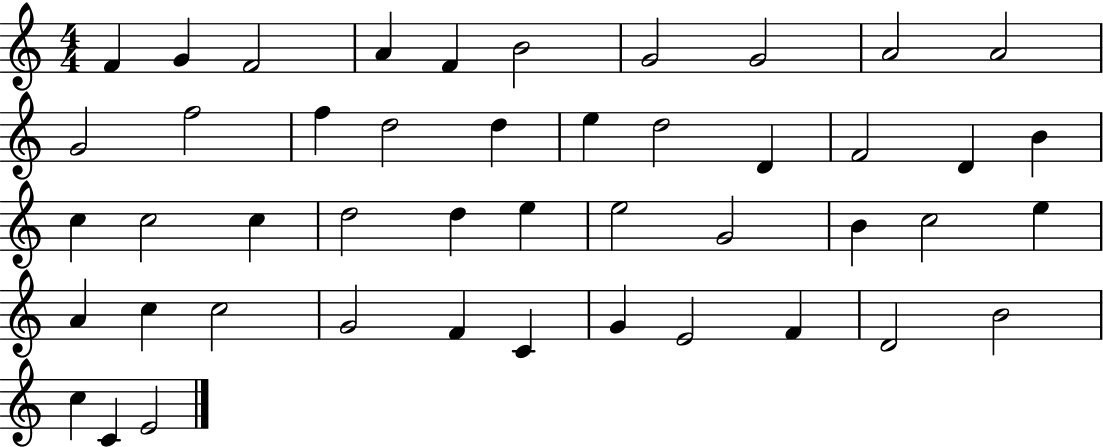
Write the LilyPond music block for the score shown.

{
  \clef treble
  \numericTimeSignature
  \time 4/4
  \key c \major
  f'4 g'4 f'2 | a'4 f'4 b'2 | g'2 g'2 | a'2 a'2 | \break g'2 f''2 | f''4 d''2 d''4 | e''4 d''2 d'4 | f'2 d'4 b'4 | \break c''4 c''2 c''4 | d''2 d''4 e''4 | e''2 g'2 | b'4 c''2 e''4 | \break a'4 c''4 c''2 | g'2 f'4 c'4 | g'4 e'2 f'4 | d'2 b'2 | \break c''4 c'4 e'2 | \bar "|."
}